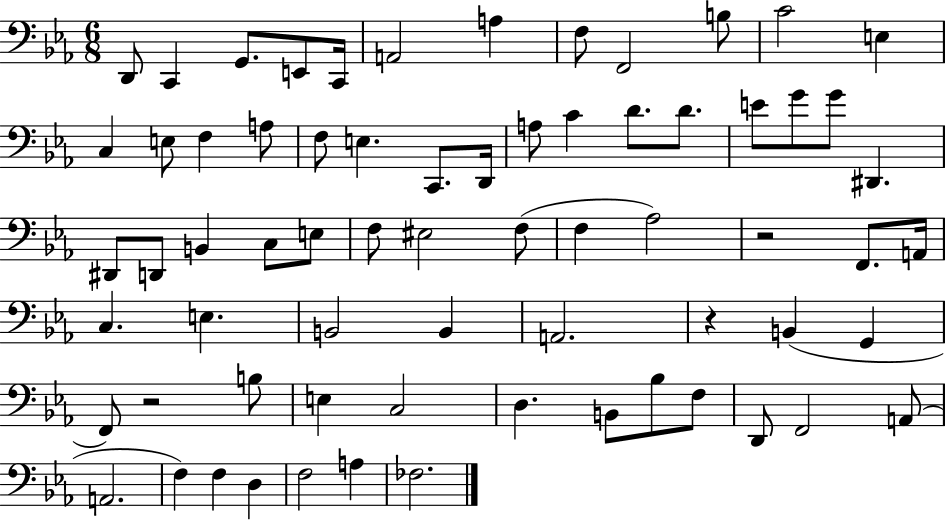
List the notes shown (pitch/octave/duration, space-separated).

D2/e C2/q G2/e. E2/e C2/s A2/h A3/q F3/e F2/h B3/e C4/h E3/q C3/q E3/e F3/q A3/e F3/e E3/q. C2/e. D2/s A3/e C4/q D4/e. D4/e. E4/e G4/e G4/e D#2/q. D#2/e D2/e B2/q C3/e E3/e F3/e E#3/h F3/e F3/q Ab3/h R/h F2/e. A2/s C3/q. E3/q. B2/h B2/q A2/h. R/q B2/q G2/q F2/e R/h B3/e E3/q C3/h D3/q. B2/e Bb3/e F3/e D2/e F2/h A2/e A2/h. F3/q F3/q D3/q F3/h A3/q Fb3/h.